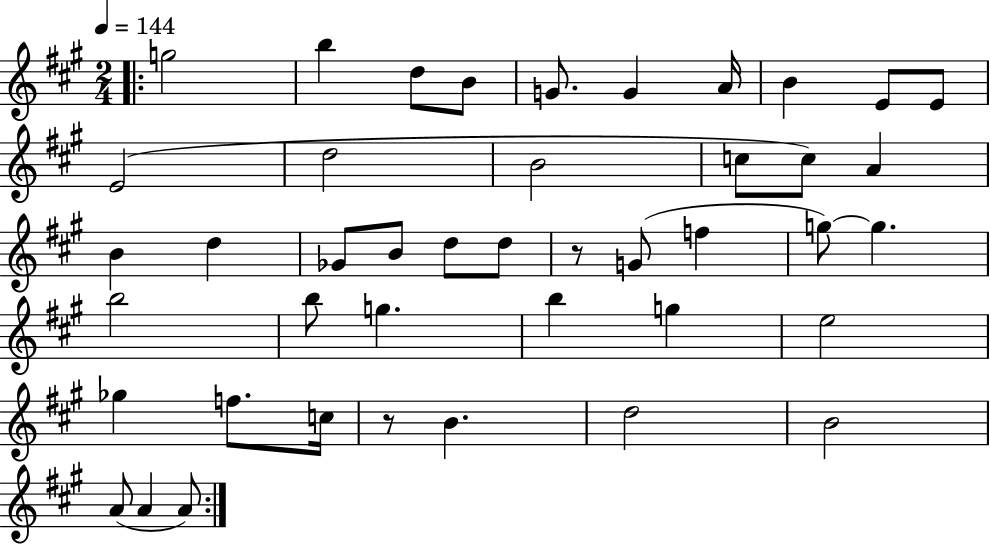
{
  \clef treble
  \numericTimeSignature
  \time 2/4
  \key a \major
  \tempo 4 = 144
  \repeat volta 2 { \bar ".|:" g''2 | b''4 d''8 b'8 | g'8. g'4 a'16 | b'4 e'8 e'8 | \break e'2( | d''2 | b'2 | c''8 c''8) a'4 | \break b'4 d''4 | ges'8 b'8 d''8 d''8 | r8 g'8( f''4 | g''8~) g''4. | \break b''2 | b''8 g''4. | b''4 g''4 | e''2 | \break ges''4 f''8. c''16 | r8 b'4. | d''2 | b'2 | \break a'8( a'4 a'8) | }
}